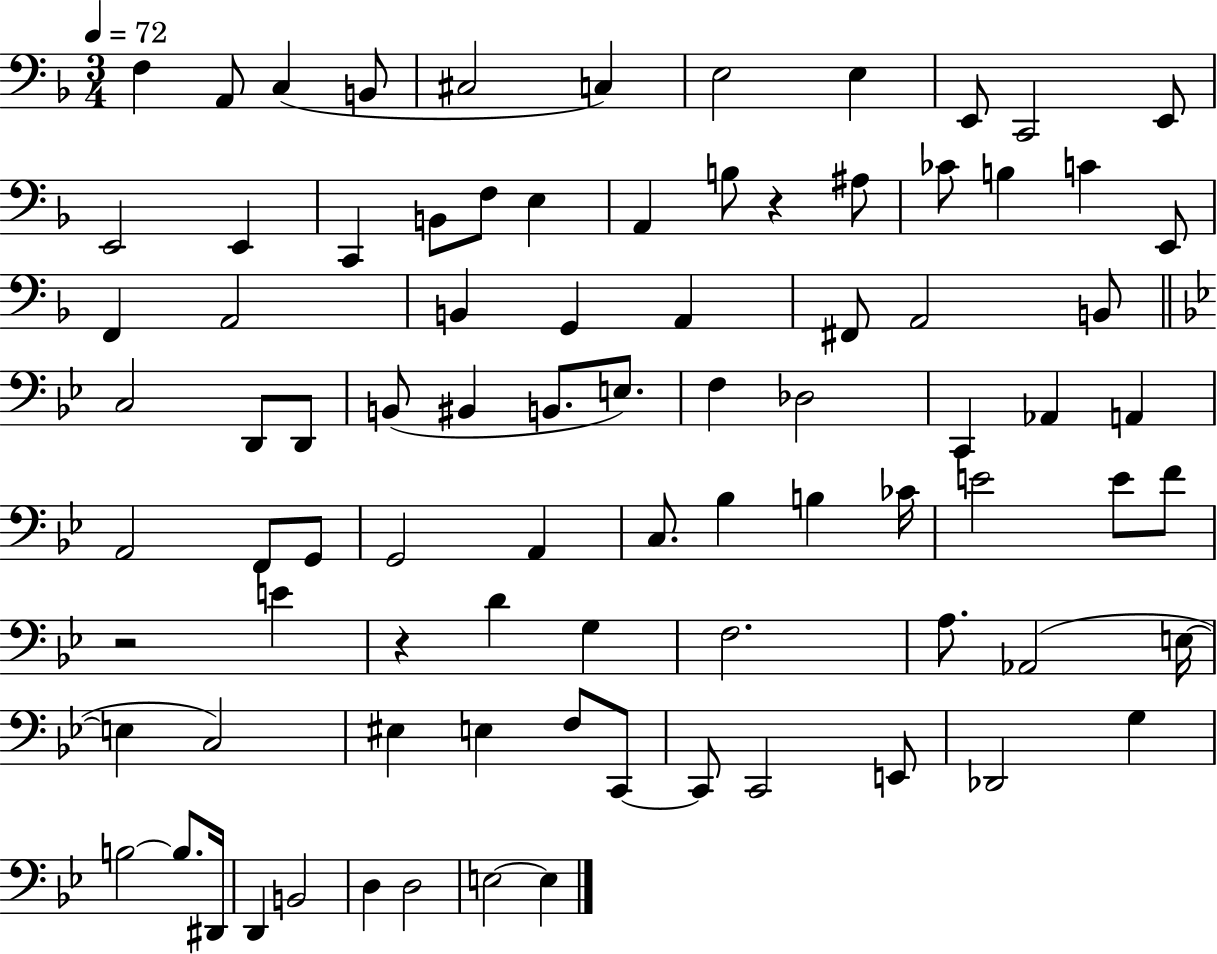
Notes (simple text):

F3/q A2/e C3/q B2/e C#3/h C3/q E3/h E3/q E2/e C2/h E2/e E2/h E2/q C2/q B2/e F3/e E3/q A2/q B3/e R/q A#3/e Cb4/e B3/q C4/q E2/e F2/q A2/h B2/q G2/q A2/q F#2/e A2/h B2/e C3/h D2/e D2/e B2/e B#2/q B2/e. E3/e. F3/q Db3/h C2/q Ab2/q A2/q A2/h F2/e G2/e G2/h A2/q C3/e. Bb3/q B3/q Cb4/s E4/h E4/e F4/e R/h E4/q R/q D4/q G3/q F3/h. A3/e. Ab2/h E3/s E3/q C3/h E#3/q E3/q F3/e C2/e C2/e C2/h E2/e Db2/h G3/q B3/h B3/e. D#2/s D2/q B2/h D3/q D3/h E3/h E3/q